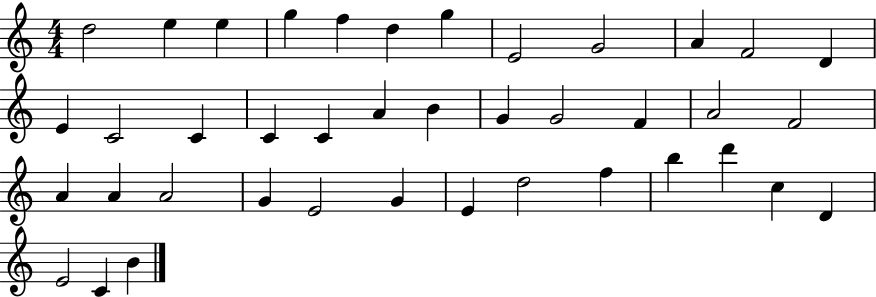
X:1
T:
M:4/4
L:1/8
K:C
d4 e2 e2 | g2 f2 d2 g2 | E4 G4 | A2 F4 D2 |
E2 C4 C2 | C2 C2 A2 B2 | G2 G4 F2 | A4 F4 |
A2 A2 A4 | G2 E4 G2 | E2 d4 f2 | b2 d'2 c2 D2 |
E4 C2 B2 |]